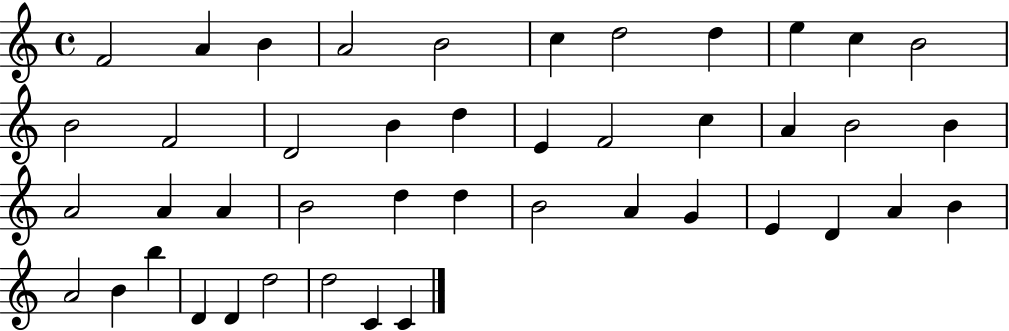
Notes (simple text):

F4/h A4/q B4/q A4/h B4/h C5/q D5/h D5/q E5/q C5/q B4/h B4/h F4/h D4/h B4/q D5/q E4/q F4/h C5/q A4/q B4/h B4/q A4/h A4/q A4/q B4/h D5/q D5/q B4/h A4/q G4/q E4/q D4/q A4/q B4/q A4/h B4/q B5/q D4/q D4/q D5/h D5/h C4/q C4/q